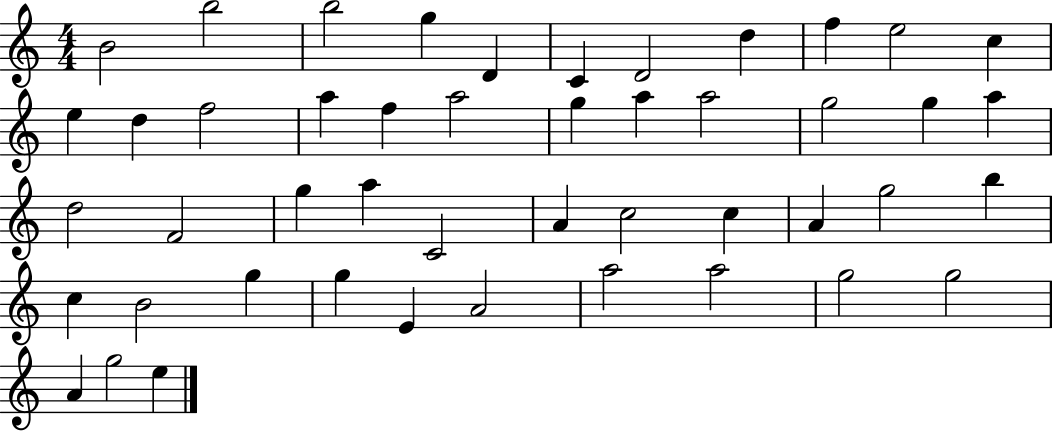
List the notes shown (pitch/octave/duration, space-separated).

B4/h B5/h B5/h G5/q D4/q C4/q D4/h D5/q F5/q E5/h C5/q E5/q D5/q F5/h A5/q F5/q A5/h G5/q A5/q A5/h G5/h G5/q A5/q D5/h F4/h G5/q A5/q C4/h A4/q C5/h C5/q A4/q G5/h B5/q C5/q B4/h G5/q G5/q E4/q A4/h A5/h A5/h G5/h G5/h A4/q G5/h E5/q